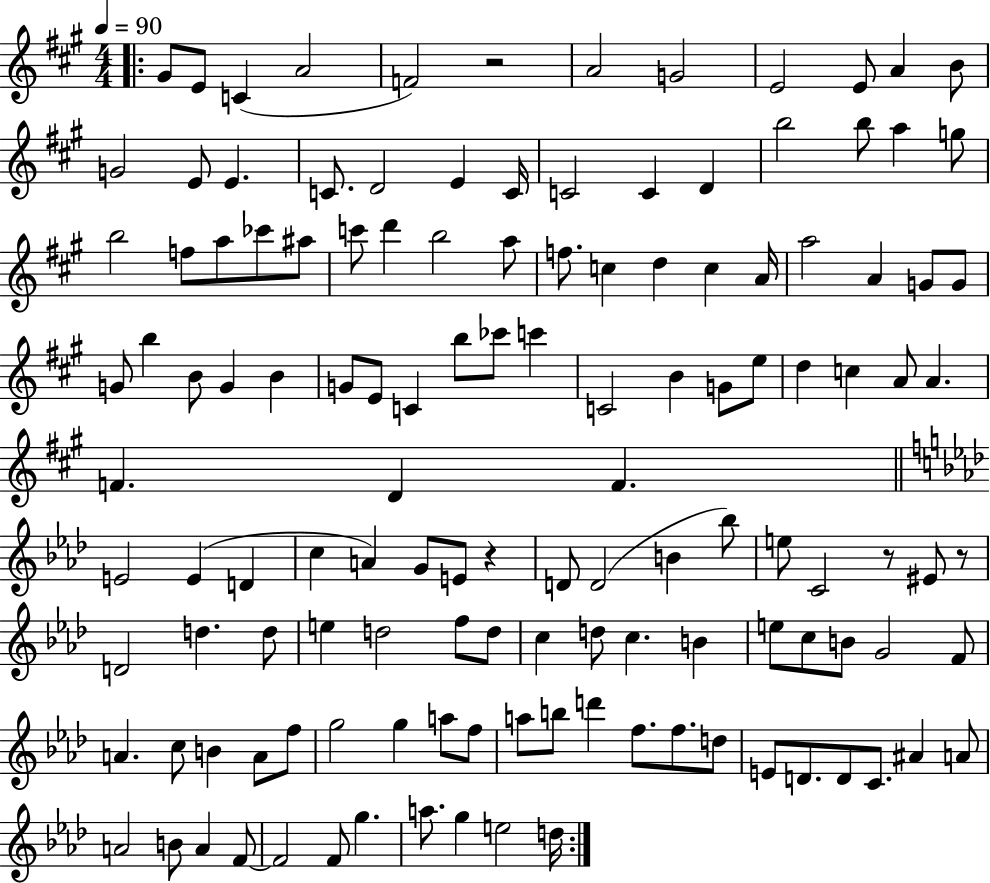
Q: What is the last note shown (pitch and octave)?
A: D5